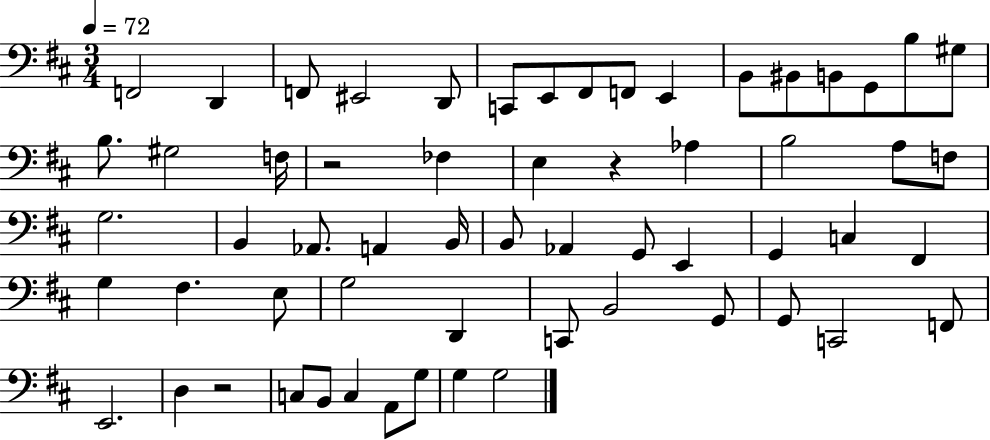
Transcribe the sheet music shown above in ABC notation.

X:1
T:
M:3/4
L:1/8
Q:1/4=72
K:D clef=bass
=F,,4 D,,2 | =F,, ^E,,4 D,, | =C,, E,, F,, =F,, E,,2 | B,, ^B,, =B,, G,, =B, ^G, |
B,3/2 ^G,4 =F,/2 | z4 _F,2 | E,2 z2 _A,2 | B,4 A, =F, |
G,6 | B,,2 _A,,3/2 =A,,2 B,,/2 | B,, _A,,2 G,, E,,2 | G,,2 =C,2 F,,2 |
G,2 F,3 E, | G,4 D,,2 | =C,, B,,4 G,, | G,, =C,,4 =F,, |
E,,6 | D,2 z4 | =C, B,, =C,2 A,, G, | G,2 G,4 |]